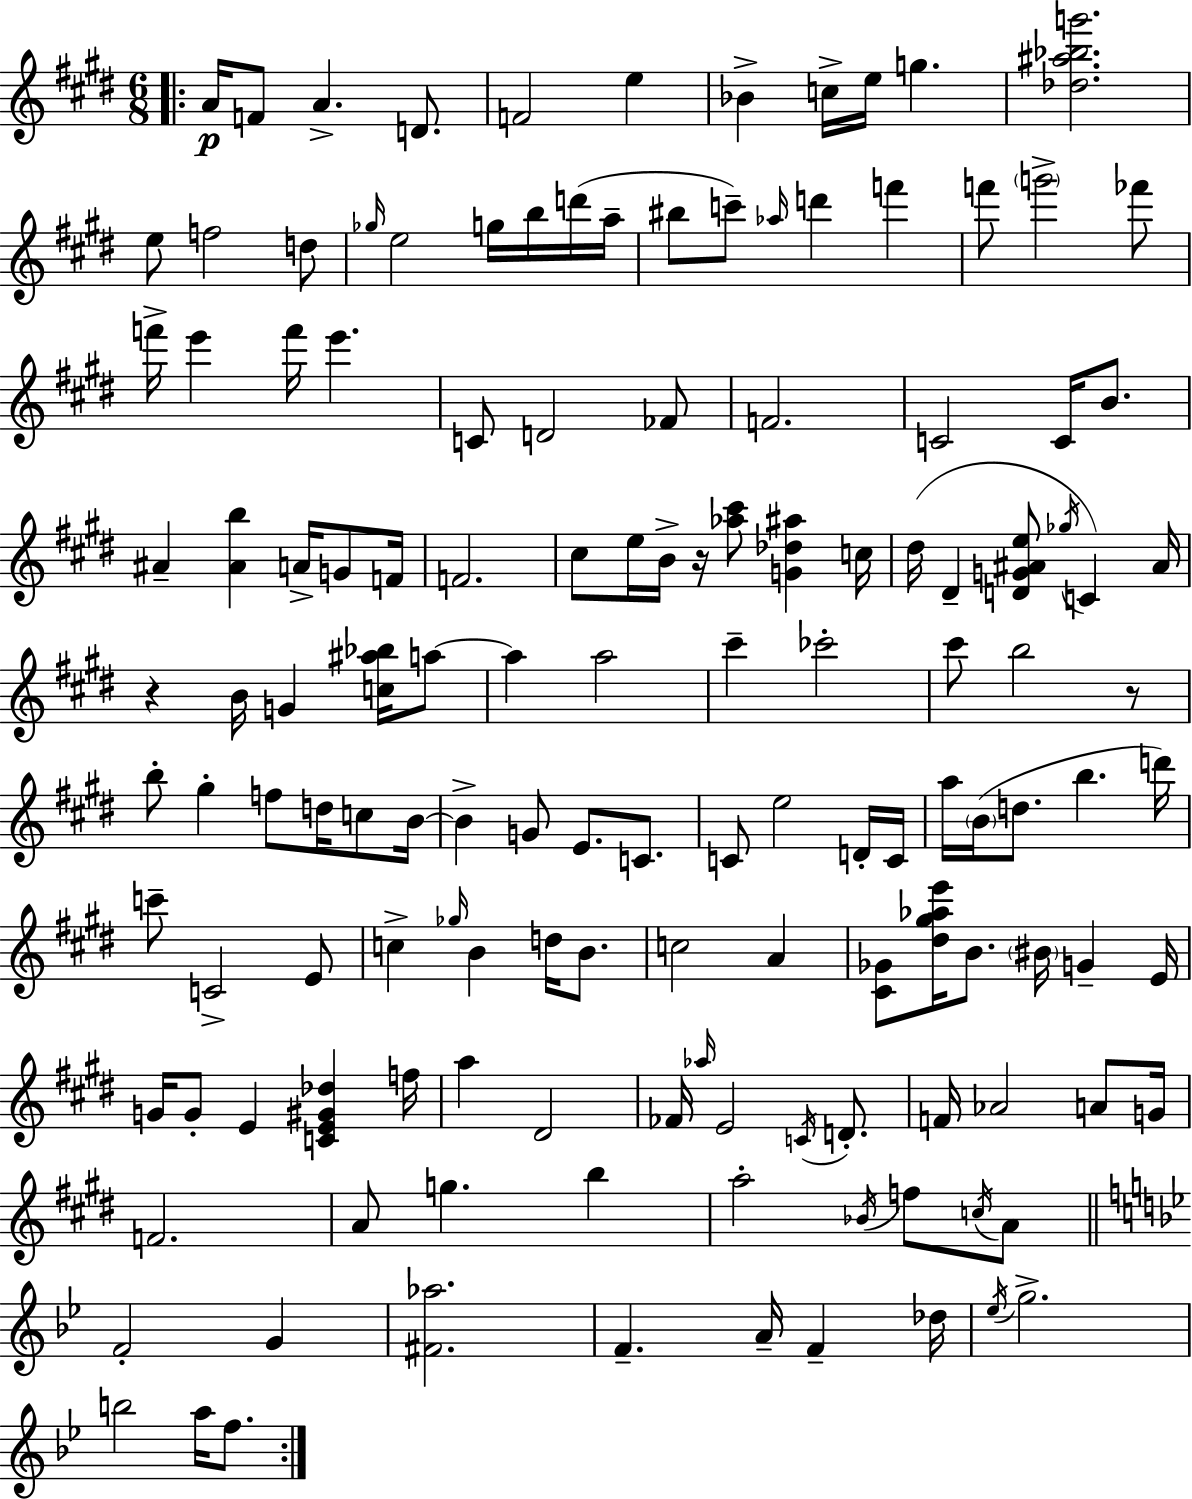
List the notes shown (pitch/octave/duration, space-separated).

A4/s F4/e A4/q. D4/e. F4/h E5/q Bb4/q C5/s E5/s G5/q. [Db5,A#5,Bb5,G6]/h. E5/e F5/h D5/e {Gb5/s} E5/h G5/s B5/s D6/s A5/s B#5/e C6/e {Ab5/s} D6/q F6/q F6/e G6/h Fb6/e F6/s E6/q F6/s E6/q. C4/e D4/h Fb4/e F4/h. C4/h C4/s B4/e. A#4/q [A#4,B5]/q A4/s G4/e F4/s F4/h. C#5/e E5/s B4/s R/s [Ab5,C#6]/e [G4,Db5,A#5]/q C5/s D#5/s D#4/q [D4,G4,A#4,E5]/e {Gb5/s} C4/q A#4/s R/q B4/s G4/q [C5,A#5,Bb5]/s A5/e A5/q A5/h C#6/q Cb6/h C#6/e B5/h R/e B5/e G#5/q F5/e D5/s C5/e B4/s B4/q G4/e E4/e. C4/e. C4/e E5/h D4/s C4/s A5/s B4/s D5/e. B5/q. D6/s C6/e C4/h E4/e C5/q {Gb5/s} B4/q D5/s B4/e. C5/h A4/q [C#4,Gb4]/e [D#5,G#5,Ab5,E6]/s B4/e. B#4/s G4/q E4/s G4/s G4/e E4/q [C4,E4,G#4,Db5]/q F5/s A5/q D#4/h Fb4/s {Ab5/s} E4/h {C4/s} D4/e. F4/s Ab4/h A4/e G4/s F4/h. A4/e G5/q. B5/q A5/h {Bb4/s} F5/e {C5/s} A4/e F4/h G4/q [F#4,Ab5]/h. F4/q. A4/s F4/q Db5/s {Eb5/s} G5/h. B5/h A5/s F5/e.